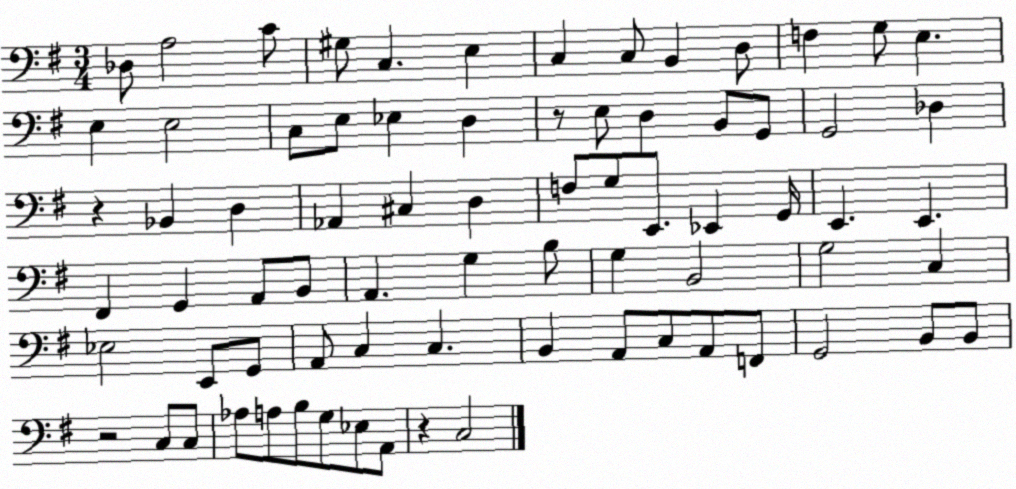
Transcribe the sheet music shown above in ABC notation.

X:1
T:
M:3/4
L:1/8
K:G clef=bass
_D, A,4 C | ^G, C,3 E,2 | C,2 C, B,,2 D, | =F,2 G, E,3 |
E,2 E,4 | C, E, _E,2 D,2 | z E, D,2 B,, G,, | G,,4 _D,2 |
z2 _B,,2 D,2 | _A,,2 ^C,2 D,2 | =F, G, E,,3/2 _E,,2 G,,/2 | E,,3 E,,3 |
F,,2 G,,2 A,, B,, | A,,3 G,2 B, | G,2 B,,4 | G,4 C,2 |
_E,4 =E,, G,, | A,, C,2 C,3 | B,,2 A,, C, A,, =F,, | G,,4 B,, B,, |
z4 C, C, | _A, =A, B, G, _E, =A,, | z2 C,4 |]